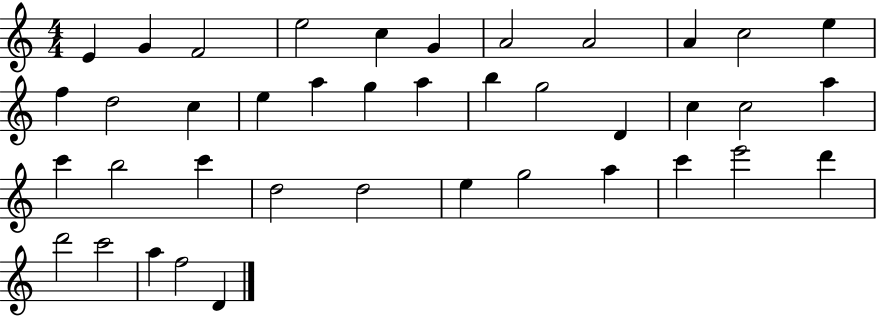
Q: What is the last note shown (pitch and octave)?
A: D4